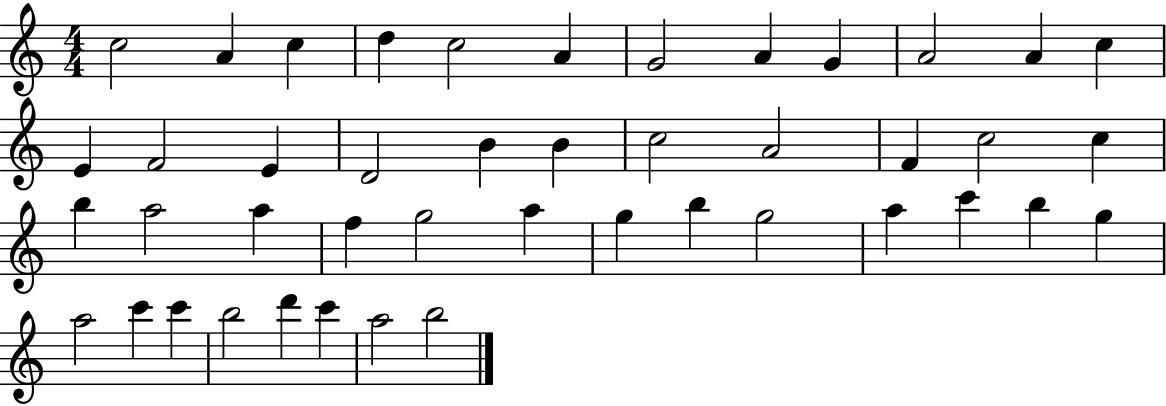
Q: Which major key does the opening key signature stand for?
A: C major